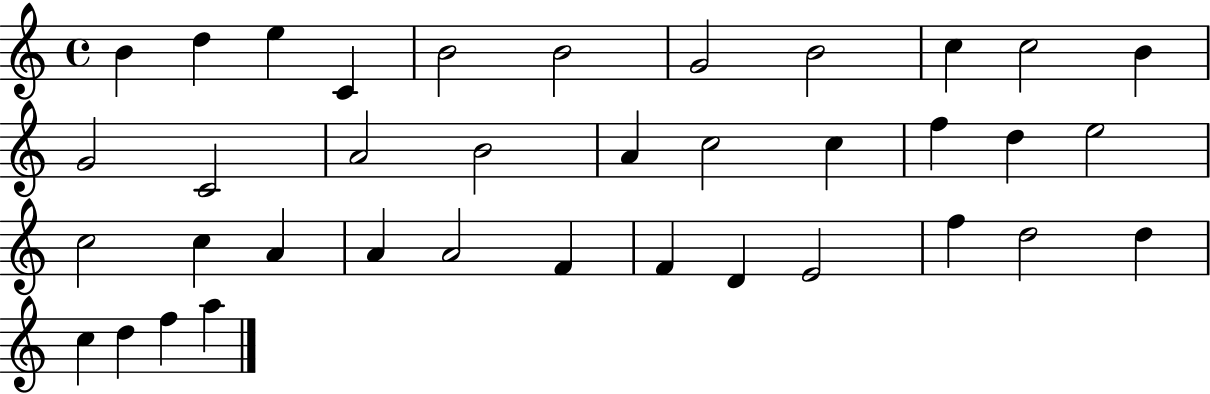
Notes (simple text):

B4/q D5/q E5/q C4/q B4/h B4/h G4/h B4/h C5/q C5/h B4/q G4/h C4/h A4/h B4/h A4/q C5/h C5/q F5/q D5/q E5/h C5/h C5/q A4/q A4/q A4/h F4/q F4/q D4/q E4/h F5/q D5/h D5/q C5/q D5/q F5/q A5/q